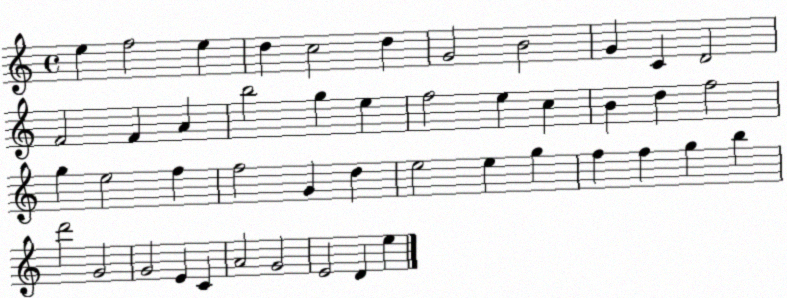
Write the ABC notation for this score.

X:1
T:
M:C
L:1/8
K:C
e2 f4 e2 | d2 c4 d2 | G4 B4 | G2 C2 D4 |
F4 F2 A2 | b4 g2 e2 | f4 e2 c2 | B2 d2 f4 |
g2 e4 f2 | f4 G2 d2 | e4 e2 g2 | f2 f2 g2 b2 |
d'4 G4 | G4 E2 C2 | A4 G4 | E4 D2 e2 |]